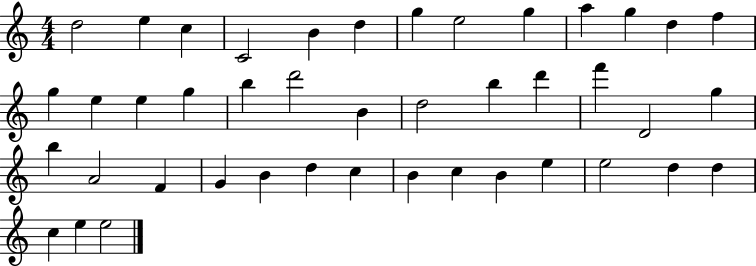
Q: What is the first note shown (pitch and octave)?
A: D5